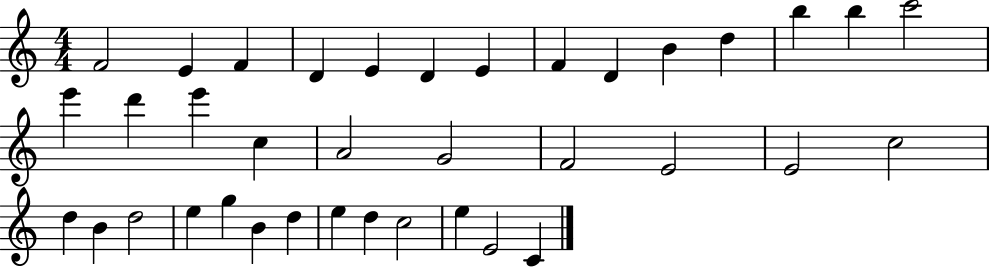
{
  \clef treble
  \numericTimeSignature
  \time 4/4
  \key c \major
  f'2 e'4 f'4 | d'4 e'4 d'4 e'4 | f'4 d'4 b'4 d''4 | b''4 b''4 c'''2 | \break e'''4 d'''4 e'''4 c''4 | a'2 g'2 | f'2 e'2 | e'2 c''2 | \break d''4 b'4 d''2 | e''4 g''4 b'4 d''4 | e''4 d''4 c''2 | e''4 e'2 c'4 | \break \bar "|."
}